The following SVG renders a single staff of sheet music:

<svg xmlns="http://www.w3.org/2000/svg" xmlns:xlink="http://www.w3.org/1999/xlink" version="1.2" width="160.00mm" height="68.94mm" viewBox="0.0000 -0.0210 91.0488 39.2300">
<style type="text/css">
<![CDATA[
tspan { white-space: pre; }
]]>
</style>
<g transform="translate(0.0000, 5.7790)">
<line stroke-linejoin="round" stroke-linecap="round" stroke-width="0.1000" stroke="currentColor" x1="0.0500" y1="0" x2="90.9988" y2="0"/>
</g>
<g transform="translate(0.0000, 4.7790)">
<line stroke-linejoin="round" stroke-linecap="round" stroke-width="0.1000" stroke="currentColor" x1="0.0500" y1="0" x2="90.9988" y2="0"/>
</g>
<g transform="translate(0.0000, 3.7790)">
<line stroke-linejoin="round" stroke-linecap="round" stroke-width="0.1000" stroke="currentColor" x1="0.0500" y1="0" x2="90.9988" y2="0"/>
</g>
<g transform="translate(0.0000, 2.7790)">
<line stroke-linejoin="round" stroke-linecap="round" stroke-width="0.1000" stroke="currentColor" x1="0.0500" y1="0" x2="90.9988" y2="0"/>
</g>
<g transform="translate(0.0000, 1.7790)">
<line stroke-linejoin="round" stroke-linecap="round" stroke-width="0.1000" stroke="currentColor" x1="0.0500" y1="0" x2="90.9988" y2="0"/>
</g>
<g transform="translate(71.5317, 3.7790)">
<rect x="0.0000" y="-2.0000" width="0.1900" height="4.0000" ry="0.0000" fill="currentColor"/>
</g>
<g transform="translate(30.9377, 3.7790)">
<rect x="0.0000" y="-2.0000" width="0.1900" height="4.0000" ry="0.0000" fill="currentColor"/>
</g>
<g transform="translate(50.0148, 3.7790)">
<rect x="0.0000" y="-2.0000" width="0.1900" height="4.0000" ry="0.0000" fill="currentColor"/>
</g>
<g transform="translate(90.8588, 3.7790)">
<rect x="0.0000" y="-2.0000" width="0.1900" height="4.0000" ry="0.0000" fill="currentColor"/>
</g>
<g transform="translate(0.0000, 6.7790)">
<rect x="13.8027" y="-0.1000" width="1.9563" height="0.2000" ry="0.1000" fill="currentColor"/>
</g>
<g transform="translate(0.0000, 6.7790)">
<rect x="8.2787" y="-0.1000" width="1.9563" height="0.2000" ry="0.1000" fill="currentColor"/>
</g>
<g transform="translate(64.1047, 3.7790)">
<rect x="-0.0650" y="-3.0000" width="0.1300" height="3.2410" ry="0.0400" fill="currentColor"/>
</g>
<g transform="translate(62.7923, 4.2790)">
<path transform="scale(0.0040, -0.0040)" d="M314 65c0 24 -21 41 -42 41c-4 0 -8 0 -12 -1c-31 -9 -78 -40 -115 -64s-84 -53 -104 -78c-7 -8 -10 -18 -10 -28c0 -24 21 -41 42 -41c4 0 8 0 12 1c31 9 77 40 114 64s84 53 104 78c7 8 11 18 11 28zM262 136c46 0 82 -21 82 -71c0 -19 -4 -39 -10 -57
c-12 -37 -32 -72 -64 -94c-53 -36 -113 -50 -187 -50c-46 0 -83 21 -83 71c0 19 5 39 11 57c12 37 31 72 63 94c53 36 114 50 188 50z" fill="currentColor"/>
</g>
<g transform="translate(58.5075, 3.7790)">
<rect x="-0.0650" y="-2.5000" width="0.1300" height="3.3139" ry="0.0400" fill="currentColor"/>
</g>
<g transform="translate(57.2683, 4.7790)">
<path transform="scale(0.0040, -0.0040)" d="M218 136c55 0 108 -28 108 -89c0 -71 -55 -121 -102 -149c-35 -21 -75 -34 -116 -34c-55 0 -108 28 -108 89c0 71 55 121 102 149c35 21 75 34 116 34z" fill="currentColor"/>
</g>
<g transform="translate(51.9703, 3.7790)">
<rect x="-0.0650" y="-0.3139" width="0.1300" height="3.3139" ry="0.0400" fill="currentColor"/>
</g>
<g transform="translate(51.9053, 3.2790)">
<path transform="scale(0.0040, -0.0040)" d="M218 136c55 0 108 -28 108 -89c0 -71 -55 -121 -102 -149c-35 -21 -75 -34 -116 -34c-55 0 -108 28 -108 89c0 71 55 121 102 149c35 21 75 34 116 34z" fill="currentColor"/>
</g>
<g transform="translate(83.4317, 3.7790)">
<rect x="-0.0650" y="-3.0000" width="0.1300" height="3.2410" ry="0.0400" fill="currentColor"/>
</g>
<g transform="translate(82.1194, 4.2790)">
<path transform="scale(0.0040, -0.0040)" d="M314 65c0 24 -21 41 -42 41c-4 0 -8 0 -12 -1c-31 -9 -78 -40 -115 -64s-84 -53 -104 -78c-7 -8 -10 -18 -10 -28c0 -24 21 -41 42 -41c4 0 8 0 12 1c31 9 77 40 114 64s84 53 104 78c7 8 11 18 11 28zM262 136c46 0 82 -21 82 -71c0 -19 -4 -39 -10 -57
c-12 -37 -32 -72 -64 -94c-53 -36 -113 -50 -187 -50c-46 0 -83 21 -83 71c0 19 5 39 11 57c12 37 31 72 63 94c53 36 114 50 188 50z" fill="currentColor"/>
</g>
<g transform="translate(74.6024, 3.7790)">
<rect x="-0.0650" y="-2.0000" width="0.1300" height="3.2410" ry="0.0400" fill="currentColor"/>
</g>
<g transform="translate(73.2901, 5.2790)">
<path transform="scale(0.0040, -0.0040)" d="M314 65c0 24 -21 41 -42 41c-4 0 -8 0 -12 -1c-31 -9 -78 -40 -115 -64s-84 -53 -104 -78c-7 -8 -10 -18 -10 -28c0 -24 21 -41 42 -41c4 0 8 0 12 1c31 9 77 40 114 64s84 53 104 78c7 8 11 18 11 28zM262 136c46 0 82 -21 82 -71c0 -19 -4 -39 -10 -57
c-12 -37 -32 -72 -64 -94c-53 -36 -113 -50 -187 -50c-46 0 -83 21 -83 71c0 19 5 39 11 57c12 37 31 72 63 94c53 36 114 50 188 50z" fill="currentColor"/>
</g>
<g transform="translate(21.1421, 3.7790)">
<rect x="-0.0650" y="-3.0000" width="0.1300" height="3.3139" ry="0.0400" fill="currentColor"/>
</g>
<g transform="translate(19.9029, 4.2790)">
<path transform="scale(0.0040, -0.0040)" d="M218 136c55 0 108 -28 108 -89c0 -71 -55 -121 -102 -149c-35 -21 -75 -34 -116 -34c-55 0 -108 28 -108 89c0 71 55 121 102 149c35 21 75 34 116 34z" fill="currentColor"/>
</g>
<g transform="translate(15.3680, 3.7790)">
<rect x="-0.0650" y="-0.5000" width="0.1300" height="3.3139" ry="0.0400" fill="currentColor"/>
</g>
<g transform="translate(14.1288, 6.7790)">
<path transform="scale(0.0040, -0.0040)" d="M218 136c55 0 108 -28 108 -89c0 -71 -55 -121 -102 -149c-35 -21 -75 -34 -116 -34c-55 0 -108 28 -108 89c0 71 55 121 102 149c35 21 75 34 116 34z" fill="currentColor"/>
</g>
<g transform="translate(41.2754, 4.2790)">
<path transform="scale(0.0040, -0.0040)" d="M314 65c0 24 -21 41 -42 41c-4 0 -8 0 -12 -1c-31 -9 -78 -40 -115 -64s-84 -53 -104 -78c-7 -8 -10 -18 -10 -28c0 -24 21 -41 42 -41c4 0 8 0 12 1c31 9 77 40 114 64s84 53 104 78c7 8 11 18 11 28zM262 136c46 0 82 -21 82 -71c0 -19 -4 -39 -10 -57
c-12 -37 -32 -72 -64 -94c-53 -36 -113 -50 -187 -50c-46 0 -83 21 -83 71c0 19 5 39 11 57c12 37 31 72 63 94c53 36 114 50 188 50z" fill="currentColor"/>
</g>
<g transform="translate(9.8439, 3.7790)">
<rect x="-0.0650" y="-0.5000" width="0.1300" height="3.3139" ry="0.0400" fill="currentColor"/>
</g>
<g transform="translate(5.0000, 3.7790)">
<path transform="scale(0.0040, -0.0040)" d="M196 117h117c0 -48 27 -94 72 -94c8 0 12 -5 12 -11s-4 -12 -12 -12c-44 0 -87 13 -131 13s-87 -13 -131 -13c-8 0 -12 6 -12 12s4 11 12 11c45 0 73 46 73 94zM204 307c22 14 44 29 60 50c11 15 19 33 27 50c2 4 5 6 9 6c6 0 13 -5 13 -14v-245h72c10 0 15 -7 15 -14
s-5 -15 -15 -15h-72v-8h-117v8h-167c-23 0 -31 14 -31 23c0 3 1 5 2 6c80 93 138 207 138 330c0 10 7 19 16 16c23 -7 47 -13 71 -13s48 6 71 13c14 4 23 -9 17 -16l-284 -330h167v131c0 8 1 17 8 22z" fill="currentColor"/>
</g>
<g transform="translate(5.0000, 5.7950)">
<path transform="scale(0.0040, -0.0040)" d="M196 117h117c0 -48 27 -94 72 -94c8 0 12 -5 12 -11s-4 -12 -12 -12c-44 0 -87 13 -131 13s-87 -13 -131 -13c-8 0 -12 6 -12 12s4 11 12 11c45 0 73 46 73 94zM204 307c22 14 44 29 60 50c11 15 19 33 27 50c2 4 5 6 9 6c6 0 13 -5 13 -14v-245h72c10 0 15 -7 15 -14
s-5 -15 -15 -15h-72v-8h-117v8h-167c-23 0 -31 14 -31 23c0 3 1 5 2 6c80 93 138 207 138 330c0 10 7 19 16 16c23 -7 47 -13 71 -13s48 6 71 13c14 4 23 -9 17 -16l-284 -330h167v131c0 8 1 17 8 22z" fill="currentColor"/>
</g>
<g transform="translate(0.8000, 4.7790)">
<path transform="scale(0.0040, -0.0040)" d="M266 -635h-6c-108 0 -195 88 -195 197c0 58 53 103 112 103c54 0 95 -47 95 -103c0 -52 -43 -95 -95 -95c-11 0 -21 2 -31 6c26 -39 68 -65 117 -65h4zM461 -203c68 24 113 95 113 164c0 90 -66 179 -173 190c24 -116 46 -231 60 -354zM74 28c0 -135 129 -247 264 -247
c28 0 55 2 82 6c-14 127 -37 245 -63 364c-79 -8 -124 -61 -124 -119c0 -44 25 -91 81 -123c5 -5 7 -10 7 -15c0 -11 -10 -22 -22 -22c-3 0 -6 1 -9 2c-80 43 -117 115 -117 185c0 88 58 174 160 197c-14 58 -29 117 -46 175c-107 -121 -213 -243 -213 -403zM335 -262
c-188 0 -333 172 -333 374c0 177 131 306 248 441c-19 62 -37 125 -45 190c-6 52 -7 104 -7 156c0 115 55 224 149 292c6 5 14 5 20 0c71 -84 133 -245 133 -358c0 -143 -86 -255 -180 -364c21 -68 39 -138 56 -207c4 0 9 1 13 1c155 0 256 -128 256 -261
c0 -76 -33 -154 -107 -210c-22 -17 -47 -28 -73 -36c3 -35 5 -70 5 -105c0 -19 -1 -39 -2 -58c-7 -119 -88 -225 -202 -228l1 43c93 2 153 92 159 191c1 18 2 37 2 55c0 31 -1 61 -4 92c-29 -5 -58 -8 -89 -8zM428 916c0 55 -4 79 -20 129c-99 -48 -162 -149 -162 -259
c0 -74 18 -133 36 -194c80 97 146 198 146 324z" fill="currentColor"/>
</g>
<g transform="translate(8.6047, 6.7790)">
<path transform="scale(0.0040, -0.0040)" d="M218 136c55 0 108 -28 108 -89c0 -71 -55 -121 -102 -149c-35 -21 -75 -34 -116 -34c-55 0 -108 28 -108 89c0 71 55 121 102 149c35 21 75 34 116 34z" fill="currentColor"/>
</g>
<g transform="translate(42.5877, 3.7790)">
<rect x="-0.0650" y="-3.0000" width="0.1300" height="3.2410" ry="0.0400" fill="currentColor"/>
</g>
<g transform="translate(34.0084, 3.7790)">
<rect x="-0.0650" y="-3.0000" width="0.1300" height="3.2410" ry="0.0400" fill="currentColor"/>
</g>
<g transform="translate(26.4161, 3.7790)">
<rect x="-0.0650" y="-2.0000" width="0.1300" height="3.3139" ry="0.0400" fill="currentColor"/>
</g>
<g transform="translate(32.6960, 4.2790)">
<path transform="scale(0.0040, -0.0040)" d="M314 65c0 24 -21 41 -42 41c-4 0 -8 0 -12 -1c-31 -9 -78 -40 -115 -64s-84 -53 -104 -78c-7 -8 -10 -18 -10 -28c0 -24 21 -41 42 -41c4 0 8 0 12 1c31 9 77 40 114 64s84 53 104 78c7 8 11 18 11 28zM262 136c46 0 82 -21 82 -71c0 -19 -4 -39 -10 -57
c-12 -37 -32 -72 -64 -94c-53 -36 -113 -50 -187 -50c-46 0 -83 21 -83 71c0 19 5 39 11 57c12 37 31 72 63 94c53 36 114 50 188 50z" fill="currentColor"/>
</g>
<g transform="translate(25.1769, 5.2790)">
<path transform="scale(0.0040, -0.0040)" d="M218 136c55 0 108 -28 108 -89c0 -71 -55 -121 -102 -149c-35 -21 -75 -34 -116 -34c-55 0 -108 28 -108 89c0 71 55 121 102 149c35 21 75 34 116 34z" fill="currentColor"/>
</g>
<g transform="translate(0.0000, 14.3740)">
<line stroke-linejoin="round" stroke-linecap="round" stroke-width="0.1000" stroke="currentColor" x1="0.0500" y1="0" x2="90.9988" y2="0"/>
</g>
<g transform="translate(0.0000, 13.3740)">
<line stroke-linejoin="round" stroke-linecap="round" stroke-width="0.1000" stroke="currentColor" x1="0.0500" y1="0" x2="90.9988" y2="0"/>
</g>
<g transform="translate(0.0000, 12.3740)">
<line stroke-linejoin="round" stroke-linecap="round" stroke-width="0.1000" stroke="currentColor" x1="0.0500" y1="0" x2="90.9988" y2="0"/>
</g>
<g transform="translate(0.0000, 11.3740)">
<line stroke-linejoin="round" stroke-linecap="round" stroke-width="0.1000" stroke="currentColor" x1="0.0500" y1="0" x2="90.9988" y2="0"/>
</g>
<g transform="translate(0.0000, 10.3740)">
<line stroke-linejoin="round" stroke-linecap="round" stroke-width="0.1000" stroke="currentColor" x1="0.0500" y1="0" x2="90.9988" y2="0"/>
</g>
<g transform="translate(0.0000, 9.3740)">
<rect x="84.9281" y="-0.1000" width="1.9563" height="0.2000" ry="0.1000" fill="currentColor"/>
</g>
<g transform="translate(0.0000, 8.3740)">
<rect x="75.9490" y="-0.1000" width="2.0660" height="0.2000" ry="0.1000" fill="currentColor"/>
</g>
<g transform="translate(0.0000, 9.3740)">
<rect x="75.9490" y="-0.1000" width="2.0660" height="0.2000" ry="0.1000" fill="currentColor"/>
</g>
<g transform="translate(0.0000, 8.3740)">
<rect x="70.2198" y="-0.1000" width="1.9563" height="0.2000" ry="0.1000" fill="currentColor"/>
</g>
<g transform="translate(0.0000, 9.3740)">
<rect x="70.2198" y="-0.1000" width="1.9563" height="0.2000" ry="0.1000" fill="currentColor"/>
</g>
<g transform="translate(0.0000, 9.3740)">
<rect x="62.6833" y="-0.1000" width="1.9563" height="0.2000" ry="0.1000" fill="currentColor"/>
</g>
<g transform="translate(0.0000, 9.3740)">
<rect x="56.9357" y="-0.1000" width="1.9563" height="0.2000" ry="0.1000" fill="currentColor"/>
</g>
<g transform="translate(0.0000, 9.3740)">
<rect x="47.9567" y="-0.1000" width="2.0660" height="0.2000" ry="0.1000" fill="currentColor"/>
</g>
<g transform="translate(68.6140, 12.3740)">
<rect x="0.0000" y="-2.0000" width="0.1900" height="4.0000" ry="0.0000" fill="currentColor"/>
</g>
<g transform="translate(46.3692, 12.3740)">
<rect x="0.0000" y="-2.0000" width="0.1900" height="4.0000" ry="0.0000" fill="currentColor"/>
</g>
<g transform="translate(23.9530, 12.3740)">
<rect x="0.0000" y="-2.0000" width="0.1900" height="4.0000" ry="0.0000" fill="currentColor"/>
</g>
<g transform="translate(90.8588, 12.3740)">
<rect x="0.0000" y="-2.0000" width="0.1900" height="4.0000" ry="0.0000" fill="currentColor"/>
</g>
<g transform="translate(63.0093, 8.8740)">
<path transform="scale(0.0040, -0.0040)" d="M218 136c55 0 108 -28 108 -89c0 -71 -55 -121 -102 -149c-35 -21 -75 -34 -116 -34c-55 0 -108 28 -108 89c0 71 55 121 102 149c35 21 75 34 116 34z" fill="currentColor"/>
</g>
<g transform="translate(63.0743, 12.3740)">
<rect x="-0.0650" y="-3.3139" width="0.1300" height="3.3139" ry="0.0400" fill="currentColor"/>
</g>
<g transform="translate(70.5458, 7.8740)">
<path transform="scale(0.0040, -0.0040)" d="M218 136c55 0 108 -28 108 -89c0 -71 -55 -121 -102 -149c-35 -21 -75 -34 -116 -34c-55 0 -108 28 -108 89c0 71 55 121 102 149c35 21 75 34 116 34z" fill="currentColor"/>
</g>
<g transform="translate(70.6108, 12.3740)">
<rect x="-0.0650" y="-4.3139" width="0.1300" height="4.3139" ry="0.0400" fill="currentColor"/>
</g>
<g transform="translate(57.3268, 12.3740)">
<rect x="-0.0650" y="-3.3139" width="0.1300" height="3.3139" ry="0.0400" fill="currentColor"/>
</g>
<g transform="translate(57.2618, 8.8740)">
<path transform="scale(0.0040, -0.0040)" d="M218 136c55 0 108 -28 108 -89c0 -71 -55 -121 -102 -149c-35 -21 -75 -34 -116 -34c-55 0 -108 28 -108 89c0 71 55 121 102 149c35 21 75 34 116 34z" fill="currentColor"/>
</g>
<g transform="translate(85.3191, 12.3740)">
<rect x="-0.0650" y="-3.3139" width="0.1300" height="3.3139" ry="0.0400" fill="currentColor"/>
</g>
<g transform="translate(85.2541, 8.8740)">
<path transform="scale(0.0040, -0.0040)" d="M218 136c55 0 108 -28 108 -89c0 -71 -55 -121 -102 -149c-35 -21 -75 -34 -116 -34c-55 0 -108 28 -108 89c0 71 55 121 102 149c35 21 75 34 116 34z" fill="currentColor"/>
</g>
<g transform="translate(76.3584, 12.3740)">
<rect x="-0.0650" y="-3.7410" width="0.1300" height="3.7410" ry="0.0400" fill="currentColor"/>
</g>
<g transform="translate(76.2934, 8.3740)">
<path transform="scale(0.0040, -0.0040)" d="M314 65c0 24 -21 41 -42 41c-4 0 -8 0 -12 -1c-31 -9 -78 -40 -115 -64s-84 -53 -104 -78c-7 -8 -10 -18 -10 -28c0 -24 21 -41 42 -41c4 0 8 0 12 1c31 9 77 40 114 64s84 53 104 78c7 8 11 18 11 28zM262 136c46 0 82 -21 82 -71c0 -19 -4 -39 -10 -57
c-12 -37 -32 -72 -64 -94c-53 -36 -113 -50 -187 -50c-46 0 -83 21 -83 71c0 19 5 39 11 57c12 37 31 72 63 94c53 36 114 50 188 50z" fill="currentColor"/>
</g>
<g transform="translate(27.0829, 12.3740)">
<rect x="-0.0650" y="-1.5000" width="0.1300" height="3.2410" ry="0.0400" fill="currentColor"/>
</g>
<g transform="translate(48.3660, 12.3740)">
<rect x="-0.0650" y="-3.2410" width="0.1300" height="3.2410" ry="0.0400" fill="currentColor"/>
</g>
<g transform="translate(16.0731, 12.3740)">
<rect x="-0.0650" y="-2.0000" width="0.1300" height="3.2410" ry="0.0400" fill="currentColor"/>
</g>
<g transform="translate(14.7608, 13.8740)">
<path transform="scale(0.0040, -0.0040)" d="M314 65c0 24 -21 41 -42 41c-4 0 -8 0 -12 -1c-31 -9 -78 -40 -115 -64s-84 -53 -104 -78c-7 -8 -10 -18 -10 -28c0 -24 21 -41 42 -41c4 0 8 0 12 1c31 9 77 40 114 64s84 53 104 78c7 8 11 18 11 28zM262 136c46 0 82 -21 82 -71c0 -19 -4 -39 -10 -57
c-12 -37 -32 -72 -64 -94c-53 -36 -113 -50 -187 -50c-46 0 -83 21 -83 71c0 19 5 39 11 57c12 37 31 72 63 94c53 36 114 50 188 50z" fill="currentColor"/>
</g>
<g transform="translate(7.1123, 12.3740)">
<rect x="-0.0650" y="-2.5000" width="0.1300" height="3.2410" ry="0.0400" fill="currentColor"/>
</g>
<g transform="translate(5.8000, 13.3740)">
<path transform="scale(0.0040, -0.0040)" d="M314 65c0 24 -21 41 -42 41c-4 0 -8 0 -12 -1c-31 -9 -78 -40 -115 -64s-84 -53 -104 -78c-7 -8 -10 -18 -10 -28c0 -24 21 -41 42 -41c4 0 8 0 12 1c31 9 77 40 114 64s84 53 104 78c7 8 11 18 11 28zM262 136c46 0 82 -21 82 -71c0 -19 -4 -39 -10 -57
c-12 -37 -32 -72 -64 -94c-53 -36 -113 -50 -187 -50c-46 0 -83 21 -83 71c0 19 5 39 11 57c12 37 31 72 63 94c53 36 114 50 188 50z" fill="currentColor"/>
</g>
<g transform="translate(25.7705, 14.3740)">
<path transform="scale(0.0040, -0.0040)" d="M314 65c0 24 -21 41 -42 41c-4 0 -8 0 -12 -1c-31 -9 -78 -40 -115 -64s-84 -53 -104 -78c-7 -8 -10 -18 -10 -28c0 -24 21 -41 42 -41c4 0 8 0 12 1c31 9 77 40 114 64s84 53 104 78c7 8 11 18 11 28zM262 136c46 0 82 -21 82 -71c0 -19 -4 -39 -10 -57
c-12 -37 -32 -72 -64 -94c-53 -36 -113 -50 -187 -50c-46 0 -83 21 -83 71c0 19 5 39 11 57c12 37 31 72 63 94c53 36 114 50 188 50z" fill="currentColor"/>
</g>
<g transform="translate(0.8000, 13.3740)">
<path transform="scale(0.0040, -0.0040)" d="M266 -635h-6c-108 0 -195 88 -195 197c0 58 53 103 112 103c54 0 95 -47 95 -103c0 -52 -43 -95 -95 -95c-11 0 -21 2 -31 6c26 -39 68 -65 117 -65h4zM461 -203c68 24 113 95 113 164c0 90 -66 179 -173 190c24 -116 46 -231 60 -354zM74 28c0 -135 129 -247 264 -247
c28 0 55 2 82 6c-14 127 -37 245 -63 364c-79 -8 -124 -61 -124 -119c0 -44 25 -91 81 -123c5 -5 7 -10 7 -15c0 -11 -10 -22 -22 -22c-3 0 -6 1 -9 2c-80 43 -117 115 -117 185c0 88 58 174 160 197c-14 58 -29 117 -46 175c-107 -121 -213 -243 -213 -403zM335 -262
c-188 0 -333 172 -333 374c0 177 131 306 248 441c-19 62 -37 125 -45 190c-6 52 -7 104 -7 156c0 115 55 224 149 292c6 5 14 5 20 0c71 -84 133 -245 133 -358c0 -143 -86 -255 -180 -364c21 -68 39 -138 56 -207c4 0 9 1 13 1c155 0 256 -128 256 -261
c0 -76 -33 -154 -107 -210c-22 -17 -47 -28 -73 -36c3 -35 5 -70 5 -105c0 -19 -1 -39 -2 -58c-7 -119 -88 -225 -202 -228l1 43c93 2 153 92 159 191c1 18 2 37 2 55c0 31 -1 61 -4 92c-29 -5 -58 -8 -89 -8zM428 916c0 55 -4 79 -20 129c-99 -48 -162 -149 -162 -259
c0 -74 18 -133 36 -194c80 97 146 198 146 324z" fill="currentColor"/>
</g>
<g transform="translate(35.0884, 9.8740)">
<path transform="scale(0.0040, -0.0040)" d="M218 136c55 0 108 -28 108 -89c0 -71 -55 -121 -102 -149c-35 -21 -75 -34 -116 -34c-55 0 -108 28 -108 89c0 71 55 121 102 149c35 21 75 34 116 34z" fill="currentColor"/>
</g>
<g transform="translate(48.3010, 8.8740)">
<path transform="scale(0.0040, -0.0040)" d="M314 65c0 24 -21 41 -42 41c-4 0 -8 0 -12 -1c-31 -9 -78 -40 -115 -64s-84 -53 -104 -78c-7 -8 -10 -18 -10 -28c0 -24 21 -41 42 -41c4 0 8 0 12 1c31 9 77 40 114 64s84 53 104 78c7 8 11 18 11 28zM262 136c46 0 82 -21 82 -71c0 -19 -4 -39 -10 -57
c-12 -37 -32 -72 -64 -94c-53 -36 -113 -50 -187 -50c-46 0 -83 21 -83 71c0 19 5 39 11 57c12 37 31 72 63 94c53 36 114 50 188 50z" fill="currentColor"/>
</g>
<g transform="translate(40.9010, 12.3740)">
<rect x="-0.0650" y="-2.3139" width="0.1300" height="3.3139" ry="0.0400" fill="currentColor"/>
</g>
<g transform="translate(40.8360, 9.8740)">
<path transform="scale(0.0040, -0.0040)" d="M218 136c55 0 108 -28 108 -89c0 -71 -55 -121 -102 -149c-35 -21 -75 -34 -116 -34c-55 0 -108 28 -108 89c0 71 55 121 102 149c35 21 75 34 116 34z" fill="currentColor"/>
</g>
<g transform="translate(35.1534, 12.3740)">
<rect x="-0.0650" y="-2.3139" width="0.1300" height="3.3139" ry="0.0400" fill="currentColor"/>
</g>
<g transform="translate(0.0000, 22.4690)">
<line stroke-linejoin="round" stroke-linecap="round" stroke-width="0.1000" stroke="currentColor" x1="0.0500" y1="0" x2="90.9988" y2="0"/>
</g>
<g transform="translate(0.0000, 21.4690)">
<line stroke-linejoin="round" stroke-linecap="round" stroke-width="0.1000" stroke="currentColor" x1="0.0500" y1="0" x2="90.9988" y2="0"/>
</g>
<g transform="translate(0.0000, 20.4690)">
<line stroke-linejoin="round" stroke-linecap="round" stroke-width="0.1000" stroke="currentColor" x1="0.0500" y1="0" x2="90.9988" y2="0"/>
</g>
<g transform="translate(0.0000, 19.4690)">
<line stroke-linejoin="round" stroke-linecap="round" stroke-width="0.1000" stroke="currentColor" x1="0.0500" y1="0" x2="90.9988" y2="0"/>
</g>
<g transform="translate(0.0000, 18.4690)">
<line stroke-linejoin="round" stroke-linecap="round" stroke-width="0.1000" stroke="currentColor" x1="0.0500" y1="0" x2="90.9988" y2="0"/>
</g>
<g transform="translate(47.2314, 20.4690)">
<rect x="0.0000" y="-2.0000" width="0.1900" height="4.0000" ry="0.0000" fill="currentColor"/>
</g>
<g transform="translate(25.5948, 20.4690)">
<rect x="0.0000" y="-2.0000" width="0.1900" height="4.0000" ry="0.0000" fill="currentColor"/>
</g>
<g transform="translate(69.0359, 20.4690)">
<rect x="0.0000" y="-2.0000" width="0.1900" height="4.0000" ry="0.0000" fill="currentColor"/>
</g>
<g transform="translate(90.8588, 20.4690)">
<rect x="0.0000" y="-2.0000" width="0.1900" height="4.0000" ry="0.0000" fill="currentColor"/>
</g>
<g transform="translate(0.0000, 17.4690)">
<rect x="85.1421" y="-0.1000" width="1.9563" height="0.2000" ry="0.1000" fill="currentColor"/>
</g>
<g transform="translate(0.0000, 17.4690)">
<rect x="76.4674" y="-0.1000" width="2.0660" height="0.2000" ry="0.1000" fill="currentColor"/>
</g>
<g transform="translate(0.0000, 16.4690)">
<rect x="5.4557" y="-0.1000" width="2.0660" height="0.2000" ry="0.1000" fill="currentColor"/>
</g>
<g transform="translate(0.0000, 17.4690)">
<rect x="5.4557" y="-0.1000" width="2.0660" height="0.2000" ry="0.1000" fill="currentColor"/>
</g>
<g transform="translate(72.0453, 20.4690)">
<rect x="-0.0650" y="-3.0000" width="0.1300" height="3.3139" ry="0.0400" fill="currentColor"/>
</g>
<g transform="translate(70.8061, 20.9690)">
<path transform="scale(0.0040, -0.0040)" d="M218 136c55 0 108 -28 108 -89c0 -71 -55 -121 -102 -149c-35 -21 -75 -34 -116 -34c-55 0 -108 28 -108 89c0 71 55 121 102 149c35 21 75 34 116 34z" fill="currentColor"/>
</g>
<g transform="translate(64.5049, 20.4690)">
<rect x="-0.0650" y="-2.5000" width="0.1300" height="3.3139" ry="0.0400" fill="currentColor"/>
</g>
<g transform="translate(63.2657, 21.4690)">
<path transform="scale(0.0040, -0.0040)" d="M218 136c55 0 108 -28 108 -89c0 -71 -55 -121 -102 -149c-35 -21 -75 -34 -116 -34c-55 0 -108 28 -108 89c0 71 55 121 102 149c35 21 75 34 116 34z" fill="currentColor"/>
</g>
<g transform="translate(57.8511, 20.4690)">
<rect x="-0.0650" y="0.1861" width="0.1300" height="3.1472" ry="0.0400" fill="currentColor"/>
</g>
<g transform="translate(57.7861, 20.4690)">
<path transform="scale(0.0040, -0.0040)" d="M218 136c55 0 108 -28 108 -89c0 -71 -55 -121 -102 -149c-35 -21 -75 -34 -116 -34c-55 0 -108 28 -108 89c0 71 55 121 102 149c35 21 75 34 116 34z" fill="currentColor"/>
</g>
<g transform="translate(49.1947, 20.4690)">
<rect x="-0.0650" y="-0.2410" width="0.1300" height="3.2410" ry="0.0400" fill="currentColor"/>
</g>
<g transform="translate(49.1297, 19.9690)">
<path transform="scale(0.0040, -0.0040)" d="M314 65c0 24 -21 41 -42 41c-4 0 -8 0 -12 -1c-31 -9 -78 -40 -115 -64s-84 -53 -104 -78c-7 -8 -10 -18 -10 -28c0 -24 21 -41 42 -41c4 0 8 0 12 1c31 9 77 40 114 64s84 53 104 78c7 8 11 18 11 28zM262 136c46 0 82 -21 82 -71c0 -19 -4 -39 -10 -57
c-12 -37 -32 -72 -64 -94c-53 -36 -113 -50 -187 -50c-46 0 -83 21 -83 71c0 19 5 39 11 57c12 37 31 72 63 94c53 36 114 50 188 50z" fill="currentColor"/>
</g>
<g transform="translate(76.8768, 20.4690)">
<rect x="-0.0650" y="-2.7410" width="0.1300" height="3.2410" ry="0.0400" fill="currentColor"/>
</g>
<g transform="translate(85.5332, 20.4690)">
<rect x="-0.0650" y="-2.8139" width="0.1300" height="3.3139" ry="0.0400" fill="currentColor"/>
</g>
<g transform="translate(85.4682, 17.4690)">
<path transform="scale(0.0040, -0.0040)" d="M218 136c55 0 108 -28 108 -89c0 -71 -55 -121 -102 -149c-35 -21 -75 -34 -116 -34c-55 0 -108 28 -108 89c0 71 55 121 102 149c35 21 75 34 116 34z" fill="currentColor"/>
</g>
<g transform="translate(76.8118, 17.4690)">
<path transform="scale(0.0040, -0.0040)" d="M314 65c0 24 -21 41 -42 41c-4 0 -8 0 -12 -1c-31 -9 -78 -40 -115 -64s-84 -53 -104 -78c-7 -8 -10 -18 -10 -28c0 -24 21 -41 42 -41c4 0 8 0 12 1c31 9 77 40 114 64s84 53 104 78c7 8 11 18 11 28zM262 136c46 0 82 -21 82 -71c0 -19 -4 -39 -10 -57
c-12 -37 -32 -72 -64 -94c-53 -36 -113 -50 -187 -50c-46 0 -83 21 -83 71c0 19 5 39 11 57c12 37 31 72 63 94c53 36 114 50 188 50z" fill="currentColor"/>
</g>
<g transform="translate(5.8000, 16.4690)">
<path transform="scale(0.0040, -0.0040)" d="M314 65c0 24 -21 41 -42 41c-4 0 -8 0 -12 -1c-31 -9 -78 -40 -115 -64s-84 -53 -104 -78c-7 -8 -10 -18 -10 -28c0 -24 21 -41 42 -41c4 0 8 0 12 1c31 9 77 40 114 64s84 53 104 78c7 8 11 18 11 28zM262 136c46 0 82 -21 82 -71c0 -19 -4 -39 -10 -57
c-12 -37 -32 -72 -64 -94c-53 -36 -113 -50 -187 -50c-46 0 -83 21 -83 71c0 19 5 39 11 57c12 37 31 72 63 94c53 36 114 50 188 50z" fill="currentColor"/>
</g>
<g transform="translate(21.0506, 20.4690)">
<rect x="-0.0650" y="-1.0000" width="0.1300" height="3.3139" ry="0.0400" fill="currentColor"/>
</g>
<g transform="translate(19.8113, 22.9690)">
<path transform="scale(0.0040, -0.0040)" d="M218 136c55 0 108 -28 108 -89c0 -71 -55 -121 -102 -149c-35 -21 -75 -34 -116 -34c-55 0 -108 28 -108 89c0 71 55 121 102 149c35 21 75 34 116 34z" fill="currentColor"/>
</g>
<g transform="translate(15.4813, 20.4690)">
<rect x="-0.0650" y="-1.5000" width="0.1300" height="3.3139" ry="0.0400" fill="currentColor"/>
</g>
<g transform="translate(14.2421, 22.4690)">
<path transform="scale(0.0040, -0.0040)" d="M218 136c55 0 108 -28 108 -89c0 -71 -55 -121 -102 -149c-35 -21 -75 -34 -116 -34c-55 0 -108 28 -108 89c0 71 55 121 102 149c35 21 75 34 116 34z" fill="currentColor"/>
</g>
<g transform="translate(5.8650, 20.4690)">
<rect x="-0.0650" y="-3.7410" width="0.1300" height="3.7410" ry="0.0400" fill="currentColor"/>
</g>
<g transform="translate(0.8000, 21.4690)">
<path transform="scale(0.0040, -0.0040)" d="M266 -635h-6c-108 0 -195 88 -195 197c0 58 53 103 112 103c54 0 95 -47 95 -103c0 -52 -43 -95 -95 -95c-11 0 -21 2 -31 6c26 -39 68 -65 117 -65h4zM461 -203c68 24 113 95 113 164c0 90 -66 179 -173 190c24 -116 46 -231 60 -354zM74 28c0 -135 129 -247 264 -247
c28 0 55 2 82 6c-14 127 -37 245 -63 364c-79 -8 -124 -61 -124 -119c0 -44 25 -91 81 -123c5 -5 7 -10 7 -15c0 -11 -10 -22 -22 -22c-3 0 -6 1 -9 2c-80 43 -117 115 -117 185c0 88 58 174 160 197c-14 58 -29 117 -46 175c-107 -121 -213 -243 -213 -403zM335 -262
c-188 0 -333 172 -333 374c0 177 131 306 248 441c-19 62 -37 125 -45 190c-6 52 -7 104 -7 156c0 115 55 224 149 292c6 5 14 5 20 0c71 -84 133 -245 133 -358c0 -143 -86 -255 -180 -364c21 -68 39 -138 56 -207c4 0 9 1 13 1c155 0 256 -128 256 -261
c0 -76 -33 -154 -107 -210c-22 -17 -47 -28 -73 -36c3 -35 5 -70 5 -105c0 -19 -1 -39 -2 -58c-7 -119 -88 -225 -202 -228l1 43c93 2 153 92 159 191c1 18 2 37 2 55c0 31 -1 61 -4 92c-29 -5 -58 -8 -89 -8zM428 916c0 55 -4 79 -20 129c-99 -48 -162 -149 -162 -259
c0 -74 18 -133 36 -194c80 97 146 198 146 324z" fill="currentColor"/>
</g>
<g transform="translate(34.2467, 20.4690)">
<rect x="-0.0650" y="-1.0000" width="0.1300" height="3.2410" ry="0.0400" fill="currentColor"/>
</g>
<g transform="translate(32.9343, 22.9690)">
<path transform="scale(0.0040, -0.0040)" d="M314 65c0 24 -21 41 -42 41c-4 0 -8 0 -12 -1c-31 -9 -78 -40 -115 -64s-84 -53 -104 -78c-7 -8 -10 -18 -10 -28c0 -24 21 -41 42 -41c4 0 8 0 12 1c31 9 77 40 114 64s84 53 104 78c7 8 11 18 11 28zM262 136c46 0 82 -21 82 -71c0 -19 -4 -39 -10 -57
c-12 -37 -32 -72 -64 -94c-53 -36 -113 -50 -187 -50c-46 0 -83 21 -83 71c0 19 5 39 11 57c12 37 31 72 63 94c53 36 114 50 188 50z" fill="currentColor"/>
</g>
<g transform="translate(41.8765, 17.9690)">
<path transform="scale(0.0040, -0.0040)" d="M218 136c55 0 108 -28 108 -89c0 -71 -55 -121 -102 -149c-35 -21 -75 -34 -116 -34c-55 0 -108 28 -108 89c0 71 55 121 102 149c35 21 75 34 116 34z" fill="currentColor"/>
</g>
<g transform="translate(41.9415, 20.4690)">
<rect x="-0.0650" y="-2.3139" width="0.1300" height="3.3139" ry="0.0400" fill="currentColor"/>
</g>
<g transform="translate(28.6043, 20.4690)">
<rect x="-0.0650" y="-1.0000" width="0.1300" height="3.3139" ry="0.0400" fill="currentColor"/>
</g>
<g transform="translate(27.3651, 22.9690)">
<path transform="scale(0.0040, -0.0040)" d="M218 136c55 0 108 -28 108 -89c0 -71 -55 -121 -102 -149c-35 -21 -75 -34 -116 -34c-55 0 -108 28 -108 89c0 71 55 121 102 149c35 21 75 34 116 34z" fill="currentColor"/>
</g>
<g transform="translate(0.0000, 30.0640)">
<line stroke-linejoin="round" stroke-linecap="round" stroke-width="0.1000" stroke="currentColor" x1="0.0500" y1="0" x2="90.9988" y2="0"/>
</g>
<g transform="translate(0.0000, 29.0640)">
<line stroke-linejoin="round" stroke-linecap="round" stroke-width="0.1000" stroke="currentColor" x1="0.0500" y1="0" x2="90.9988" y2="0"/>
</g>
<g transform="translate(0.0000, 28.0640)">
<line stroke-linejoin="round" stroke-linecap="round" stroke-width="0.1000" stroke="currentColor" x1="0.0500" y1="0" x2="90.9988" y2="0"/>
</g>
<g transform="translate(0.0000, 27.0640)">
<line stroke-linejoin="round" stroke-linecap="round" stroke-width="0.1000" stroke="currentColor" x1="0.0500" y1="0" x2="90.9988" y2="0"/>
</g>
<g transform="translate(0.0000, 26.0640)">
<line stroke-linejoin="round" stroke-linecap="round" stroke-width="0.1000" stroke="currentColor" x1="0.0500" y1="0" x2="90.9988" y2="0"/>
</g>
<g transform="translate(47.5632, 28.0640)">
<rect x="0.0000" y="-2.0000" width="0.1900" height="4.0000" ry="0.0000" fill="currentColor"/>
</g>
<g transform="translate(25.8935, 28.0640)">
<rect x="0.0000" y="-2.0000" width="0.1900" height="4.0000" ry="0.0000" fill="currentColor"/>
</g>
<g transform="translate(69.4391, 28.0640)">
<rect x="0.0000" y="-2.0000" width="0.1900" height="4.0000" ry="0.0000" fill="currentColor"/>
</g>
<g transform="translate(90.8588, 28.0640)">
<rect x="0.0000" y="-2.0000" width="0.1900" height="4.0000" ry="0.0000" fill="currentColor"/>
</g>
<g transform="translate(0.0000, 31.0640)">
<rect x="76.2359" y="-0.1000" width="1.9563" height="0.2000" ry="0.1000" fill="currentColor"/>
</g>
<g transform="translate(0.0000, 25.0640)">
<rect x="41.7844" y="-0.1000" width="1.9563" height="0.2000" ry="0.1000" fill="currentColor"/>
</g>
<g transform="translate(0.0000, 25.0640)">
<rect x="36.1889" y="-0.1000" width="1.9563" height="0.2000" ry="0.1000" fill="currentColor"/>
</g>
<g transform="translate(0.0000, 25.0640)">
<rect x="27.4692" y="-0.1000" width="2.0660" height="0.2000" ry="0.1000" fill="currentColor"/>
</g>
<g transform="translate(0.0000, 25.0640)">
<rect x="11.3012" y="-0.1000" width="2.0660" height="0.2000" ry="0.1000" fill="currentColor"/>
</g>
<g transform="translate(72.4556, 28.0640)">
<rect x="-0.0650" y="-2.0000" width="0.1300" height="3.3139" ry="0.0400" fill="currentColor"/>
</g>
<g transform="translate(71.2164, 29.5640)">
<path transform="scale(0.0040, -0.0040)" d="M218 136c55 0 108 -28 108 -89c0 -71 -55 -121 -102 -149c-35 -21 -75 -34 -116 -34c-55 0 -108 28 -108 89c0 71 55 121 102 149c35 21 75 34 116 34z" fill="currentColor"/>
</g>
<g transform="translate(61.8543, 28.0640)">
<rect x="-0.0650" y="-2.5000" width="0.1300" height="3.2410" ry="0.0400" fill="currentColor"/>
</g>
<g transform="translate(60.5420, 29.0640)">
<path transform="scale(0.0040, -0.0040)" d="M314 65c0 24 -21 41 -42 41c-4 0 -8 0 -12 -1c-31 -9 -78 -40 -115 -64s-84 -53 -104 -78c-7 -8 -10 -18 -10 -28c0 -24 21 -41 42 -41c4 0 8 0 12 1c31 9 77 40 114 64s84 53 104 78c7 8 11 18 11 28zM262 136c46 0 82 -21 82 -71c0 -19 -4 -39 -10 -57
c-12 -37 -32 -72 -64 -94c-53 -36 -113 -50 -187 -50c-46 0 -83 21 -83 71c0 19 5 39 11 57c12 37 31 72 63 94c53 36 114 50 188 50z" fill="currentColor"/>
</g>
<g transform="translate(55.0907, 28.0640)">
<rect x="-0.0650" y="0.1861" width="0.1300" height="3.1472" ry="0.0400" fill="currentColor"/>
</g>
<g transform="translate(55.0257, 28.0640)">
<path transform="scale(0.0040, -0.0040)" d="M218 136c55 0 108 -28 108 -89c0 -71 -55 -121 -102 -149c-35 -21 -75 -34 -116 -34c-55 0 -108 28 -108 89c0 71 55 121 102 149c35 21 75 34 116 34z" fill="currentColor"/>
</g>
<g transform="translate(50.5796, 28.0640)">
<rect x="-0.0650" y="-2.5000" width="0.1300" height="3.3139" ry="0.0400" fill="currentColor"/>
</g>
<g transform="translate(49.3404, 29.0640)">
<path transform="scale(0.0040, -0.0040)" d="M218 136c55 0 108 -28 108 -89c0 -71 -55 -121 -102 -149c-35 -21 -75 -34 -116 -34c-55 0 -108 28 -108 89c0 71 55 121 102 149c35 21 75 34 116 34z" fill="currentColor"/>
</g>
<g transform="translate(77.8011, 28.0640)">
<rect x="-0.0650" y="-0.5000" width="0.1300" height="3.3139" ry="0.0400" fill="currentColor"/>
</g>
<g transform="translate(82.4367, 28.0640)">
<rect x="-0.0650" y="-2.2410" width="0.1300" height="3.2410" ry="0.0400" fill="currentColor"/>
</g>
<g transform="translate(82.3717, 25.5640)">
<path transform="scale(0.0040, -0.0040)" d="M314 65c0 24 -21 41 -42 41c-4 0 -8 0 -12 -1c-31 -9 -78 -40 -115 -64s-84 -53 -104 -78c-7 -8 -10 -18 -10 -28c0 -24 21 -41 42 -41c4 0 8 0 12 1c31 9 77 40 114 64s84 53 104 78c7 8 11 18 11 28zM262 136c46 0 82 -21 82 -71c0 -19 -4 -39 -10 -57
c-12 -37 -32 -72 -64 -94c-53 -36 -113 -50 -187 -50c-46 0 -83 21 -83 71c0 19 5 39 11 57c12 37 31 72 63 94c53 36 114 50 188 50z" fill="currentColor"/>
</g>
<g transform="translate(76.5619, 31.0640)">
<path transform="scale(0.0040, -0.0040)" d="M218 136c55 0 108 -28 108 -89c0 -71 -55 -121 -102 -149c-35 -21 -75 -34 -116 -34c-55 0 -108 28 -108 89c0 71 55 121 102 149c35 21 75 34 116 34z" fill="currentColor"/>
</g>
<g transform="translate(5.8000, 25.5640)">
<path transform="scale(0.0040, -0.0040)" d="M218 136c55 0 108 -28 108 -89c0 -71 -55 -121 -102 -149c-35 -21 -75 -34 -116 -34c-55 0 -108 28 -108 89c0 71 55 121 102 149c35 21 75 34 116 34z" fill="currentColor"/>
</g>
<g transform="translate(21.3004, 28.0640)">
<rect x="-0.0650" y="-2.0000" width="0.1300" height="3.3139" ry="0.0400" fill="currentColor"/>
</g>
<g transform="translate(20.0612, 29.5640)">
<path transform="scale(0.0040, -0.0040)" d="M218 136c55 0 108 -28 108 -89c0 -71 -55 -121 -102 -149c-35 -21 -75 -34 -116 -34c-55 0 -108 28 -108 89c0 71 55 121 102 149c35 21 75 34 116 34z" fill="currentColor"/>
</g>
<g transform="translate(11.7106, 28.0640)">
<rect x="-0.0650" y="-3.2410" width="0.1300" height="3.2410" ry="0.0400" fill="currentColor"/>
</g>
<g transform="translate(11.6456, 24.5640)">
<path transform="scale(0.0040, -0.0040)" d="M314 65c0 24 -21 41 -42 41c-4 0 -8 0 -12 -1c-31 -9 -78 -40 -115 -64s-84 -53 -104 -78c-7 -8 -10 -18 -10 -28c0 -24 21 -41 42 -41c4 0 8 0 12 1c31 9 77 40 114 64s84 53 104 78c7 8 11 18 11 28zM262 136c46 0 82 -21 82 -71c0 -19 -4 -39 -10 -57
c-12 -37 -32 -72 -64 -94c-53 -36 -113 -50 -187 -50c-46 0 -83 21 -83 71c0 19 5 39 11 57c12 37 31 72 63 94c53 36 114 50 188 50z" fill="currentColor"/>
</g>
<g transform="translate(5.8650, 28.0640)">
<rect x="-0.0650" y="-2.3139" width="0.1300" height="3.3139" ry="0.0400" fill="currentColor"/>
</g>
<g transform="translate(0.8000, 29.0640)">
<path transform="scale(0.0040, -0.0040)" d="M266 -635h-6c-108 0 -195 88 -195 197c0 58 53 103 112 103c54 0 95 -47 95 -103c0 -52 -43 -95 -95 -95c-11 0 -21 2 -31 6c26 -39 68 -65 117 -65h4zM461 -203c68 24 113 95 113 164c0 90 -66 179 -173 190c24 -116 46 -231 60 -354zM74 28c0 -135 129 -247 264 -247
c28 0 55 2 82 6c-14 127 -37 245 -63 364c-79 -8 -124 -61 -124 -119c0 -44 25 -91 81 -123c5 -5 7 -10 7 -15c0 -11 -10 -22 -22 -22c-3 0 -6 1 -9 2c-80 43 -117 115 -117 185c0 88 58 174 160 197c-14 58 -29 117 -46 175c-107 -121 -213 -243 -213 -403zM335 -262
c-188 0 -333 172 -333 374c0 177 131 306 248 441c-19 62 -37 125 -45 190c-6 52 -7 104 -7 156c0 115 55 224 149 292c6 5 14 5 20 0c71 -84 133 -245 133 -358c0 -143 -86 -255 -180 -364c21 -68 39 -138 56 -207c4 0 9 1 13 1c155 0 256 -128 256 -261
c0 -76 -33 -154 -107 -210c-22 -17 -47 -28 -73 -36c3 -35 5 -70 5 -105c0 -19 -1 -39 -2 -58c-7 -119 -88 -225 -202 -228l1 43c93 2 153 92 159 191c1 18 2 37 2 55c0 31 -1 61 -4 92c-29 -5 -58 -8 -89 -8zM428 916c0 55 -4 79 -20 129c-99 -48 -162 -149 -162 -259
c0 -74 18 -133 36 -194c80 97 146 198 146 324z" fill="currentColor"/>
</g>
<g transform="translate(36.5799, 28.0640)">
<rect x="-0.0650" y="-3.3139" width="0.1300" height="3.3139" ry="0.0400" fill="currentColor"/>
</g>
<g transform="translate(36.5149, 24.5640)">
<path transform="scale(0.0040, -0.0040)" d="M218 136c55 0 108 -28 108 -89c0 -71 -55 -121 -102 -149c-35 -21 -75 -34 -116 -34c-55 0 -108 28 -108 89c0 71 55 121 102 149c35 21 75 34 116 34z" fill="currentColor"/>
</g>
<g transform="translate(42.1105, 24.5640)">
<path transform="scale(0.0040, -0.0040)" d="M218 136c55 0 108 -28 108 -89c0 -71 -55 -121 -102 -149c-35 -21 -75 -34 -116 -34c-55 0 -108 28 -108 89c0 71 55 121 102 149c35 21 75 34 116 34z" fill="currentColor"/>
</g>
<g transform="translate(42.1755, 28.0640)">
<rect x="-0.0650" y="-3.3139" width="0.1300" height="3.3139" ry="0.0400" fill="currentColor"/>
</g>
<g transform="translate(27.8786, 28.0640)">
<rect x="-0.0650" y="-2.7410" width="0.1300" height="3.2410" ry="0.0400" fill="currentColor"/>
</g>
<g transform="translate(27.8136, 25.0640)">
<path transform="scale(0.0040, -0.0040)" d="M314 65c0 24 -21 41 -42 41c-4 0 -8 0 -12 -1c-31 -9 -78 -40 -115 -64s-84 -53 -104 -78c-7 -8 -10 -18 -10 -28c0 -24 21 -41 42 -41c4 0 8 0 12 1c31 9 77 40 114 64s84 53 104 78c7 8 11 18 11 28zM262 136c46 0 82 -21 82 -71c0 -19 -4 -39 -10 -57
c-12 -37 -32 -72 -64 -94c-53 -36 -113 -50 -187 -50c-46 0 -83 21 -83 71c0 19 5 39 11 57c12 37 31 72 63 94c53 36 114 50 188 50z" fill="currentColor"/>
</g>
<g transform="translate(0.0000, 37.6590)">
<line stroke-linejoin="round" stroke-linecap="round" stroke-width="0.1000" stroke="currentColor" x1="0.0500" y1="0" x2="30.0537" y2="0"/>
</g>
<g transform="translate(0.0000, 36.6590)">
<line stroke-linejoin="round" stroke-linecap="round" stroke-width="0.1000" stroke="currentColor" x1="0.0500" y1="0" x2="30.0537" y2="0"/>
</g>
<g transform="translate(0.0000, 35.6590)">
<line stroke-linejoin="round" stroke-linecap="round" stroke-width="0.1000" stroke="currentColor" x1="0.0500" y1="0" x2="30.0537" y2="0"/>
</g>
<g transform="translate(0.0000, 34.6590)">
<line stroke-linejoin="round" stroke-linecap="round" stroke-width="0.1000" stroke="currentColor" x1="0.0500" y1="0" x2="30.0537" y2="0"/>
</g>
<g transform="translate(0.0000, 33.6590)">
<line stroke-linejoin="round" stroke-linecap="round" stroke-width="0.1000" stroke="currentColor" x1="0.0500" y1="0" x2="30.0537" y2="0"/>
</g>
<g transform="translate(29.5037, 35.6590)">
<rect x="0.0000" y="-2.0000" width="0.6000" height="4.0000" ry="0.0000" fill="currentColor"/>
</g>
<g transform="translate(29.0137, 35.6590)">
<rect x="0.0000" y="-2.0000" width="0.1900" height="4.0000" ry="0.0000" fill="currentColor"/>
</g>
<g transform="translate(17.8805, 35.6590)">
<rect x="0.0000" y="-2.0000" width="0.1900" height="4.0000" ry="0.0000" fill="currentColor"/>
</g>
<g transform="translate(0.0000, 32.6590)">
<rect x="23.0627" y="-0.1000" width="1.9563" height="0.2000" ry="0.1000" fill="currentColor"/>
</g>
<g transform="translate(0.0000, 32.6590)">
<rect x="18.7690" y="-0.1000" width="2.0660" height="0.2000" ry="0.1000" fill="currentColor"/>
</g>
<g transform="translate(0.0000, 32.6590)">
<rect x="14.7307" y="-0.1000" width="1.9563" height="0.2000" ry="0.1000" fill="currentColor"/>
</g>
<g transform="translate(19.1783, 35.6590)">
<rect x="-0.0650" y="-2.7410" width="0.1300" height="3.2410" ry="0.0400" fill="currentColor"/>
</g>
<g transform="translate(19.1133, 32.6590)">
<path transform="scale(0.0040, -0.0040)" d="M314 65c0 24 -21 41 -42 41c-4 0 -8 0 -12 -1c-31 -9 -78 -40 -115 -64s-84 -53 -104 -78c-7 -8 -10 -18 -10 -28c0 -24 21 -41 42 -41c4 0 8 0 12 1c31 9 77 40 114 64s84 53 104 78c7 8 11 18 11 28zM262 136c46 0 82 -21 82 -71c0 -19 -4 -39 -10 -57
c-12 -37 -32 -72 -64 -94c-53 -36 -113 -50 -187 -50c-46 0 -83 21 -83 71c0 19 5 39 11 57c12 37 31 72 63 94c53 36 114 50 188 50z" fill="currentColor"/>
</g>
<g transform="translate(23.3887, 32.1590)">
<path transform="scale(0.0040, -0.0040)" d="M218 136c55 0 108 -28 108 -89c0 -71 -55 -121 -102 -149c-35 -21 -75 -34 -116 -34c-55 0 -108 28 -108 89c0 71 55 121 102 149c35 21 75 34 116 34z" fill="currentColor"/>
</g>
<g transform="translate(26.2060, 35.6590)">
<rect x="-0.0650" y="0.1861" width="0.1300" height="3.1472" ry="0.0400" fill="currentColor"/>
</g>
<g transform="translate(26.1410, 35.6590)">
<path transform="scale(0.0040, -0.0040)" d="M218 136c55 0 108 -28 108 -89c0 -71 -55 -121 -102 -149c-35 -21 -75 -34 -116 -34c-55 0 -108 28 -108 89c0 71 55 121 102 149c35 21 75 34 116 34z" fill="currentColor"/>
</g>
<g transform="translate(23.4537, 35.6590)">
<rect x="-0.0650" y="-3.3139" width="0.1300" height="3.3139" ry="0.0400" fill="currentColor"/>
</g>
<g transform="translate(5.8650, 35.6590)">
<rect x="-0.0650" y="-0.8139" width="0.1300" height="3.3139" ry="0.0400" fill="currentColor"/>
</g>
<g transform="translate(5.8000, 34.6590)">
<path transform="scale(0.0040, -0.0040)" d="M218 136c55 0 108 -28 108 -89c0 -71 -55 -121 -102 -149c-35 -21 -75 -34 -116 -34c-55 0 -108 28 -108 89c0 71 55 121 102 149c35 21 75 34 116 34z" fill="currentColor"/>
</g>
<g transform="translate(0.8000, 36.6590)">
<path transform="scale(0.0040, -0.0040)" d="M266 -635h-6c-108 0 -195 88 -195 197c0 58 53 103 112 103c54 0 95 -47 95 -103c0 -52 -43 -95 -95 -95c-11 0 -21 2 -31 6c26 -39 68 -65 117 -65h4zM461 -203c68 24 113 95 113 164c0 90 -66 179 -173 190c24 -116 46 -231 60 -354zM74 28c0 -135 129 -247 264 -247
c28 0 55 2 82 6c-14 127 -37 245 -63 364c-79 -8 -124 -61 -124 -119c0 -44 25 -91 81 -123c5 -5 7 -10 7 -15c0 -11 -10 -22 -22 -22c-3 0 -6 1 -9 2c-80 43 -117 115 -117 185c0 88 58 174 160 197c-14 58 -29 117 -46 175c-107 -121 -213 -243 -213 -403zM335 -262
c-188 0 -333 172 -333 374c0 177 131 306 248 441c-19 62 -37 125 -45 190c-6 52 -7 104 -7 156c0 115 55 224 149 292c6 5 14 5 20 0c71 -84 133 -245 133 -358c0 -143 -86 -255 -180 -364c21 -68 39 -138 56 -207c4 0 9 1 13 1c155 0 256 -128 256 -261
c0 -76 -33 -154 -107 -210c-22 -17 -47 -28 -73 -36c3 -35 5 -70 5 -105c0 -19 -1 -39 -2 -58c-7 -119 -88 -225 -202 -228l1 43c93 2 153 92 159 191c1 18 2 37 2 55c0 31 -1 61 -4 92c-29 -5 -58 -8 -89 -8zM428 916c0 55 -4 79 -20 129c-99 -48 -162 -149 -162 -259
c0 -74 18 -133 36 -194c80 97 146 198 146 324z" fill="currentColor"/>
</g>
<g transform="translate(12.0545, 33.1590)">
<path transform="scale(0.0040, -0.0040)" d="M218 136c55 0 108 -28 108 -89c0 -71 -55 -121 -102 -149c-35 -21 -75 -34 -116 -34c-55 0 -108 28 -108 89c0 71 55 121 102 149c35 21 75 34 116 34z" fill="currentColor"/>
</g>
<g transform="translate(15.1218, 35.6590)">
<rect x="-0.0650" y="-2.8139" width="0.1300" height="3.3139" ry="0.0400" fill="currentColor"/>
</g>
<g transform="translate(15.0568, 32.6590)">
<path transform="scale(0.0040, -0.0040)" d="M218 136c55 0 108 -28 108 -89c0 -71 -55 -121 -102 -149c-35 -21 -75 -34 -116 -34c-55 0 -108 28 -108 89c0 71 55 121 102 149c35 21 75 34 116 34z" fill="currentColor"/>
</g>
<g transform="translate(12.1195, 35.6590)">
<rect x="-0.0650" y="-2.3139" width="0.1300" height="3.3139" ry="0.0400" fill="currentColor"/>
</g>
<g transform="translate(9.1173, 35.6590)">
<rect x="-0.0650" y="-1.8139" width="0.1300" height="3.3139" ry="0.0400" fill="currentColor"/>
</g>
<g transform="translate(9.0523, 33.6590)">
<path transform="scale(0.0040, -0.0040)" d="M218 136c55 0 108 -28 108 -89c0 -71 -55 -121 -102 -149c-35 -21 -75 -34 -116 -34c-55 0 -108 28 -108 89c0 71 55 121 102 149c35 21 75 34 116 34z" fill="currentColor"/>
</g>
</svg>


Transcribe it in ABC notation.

X:1
T:
M:4/4
L:1/8
K:C
C2 C2 A2 F2 | A4 A4 | c2 G2 A4 | F4 A4 |
G4 F4 | E4 g2 g2 | b4 b2 b2 | d'2 c'4 b2 |
c'4 E2 D2 | D2 D4 g2 | c4 B2 G2 | A2 a4 a2 |
g2 b4 F2 | a4 b2 b2 | G2 B2 G4 | F2 C2 g4 |
d2 f2 g2 a2 | a4 b2 B2 |]